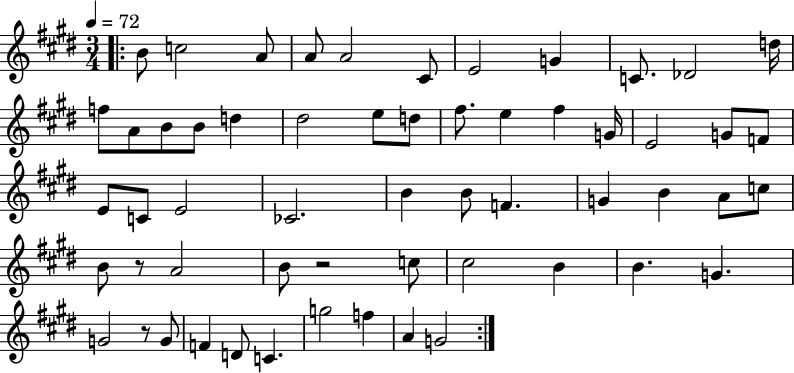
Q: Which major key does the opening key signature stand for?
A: E major